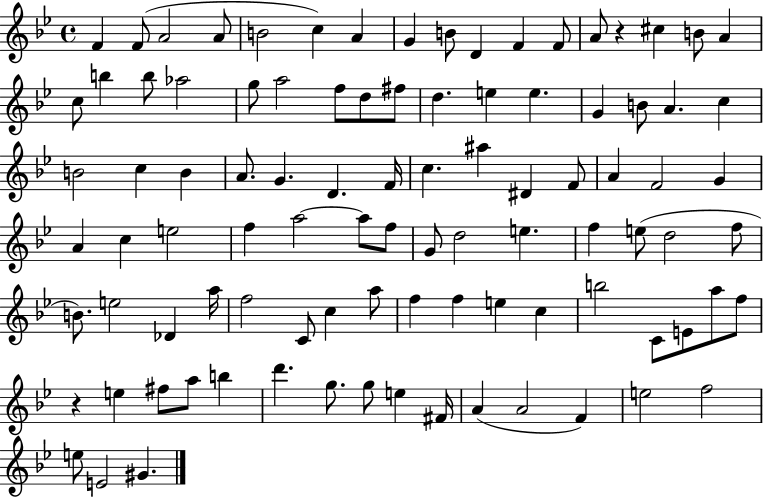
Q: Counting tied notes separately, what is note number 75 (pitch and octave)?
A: E4